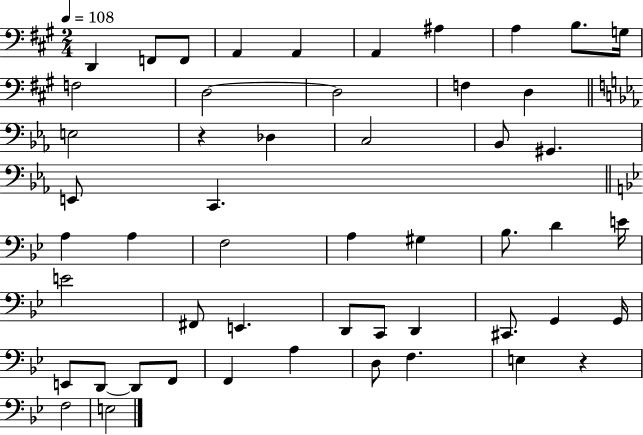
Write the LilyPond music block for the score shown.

{
  \clef bass
  \numericTimeSignature
  \time 2/4
  \key a \major
  \tempo 4 = 108
  d,4 f,8 f,8 | a,4 a,4 | a,4 ais4 | a4 b8. g16 | \break f2 | d2~ | d2 | f4 d4 | \break \bar "||" \break \key ees \major e2 | r4 des4 | c2 | bes,8 gis,4. | \break e,8 c,4. | \bar "||" \break \key bes \major a4 a4 | f2 | a4 gis4 | bes8. d'4 e'16 | \break e'2 | fis,8 e,4. | d,8 c,8 d,4 | cis,8. g,4 g,16 | \break e,8 d,8~ d,8 f,8 | f,4 a4 | d8 f4. | e4 r4 | \break f2 | e2 | \bar "|."
}